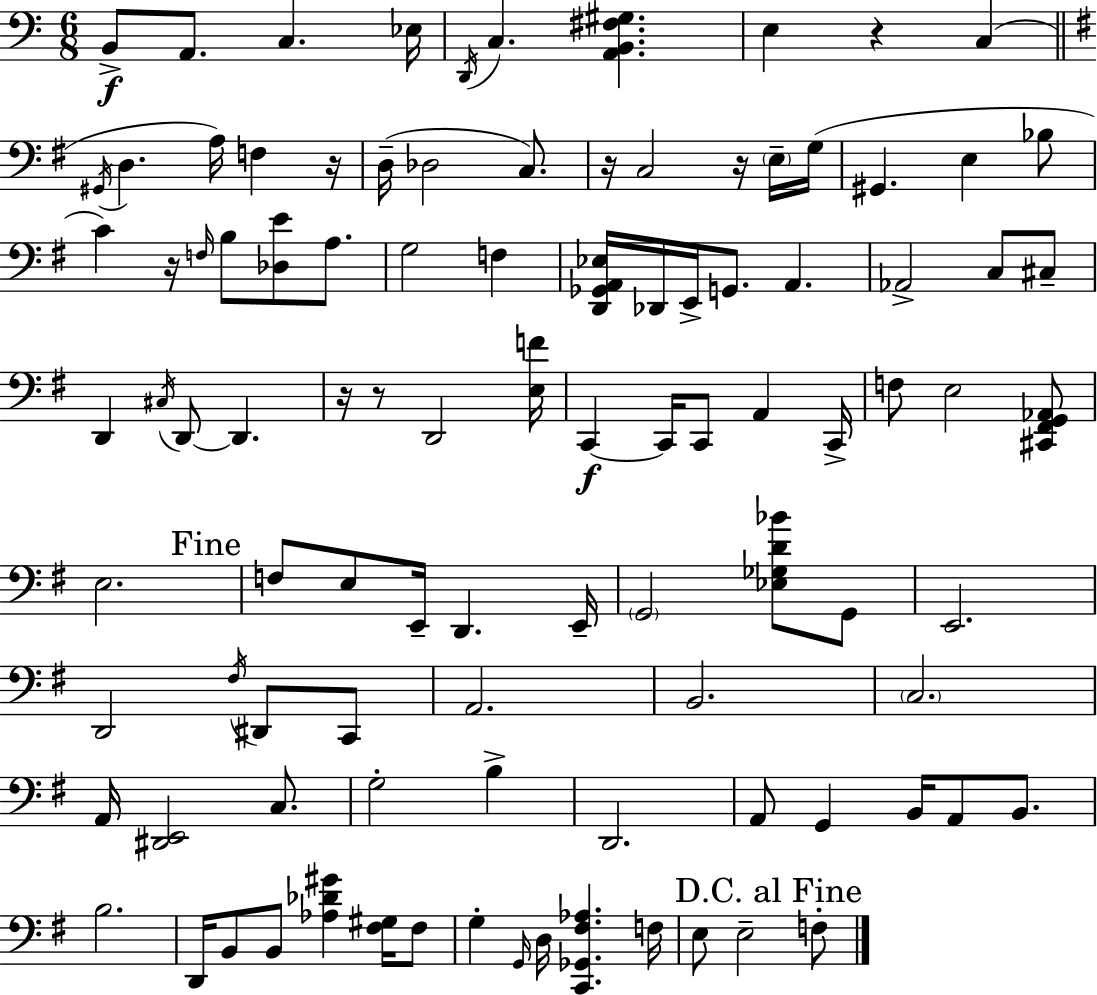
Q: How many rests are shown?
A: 7